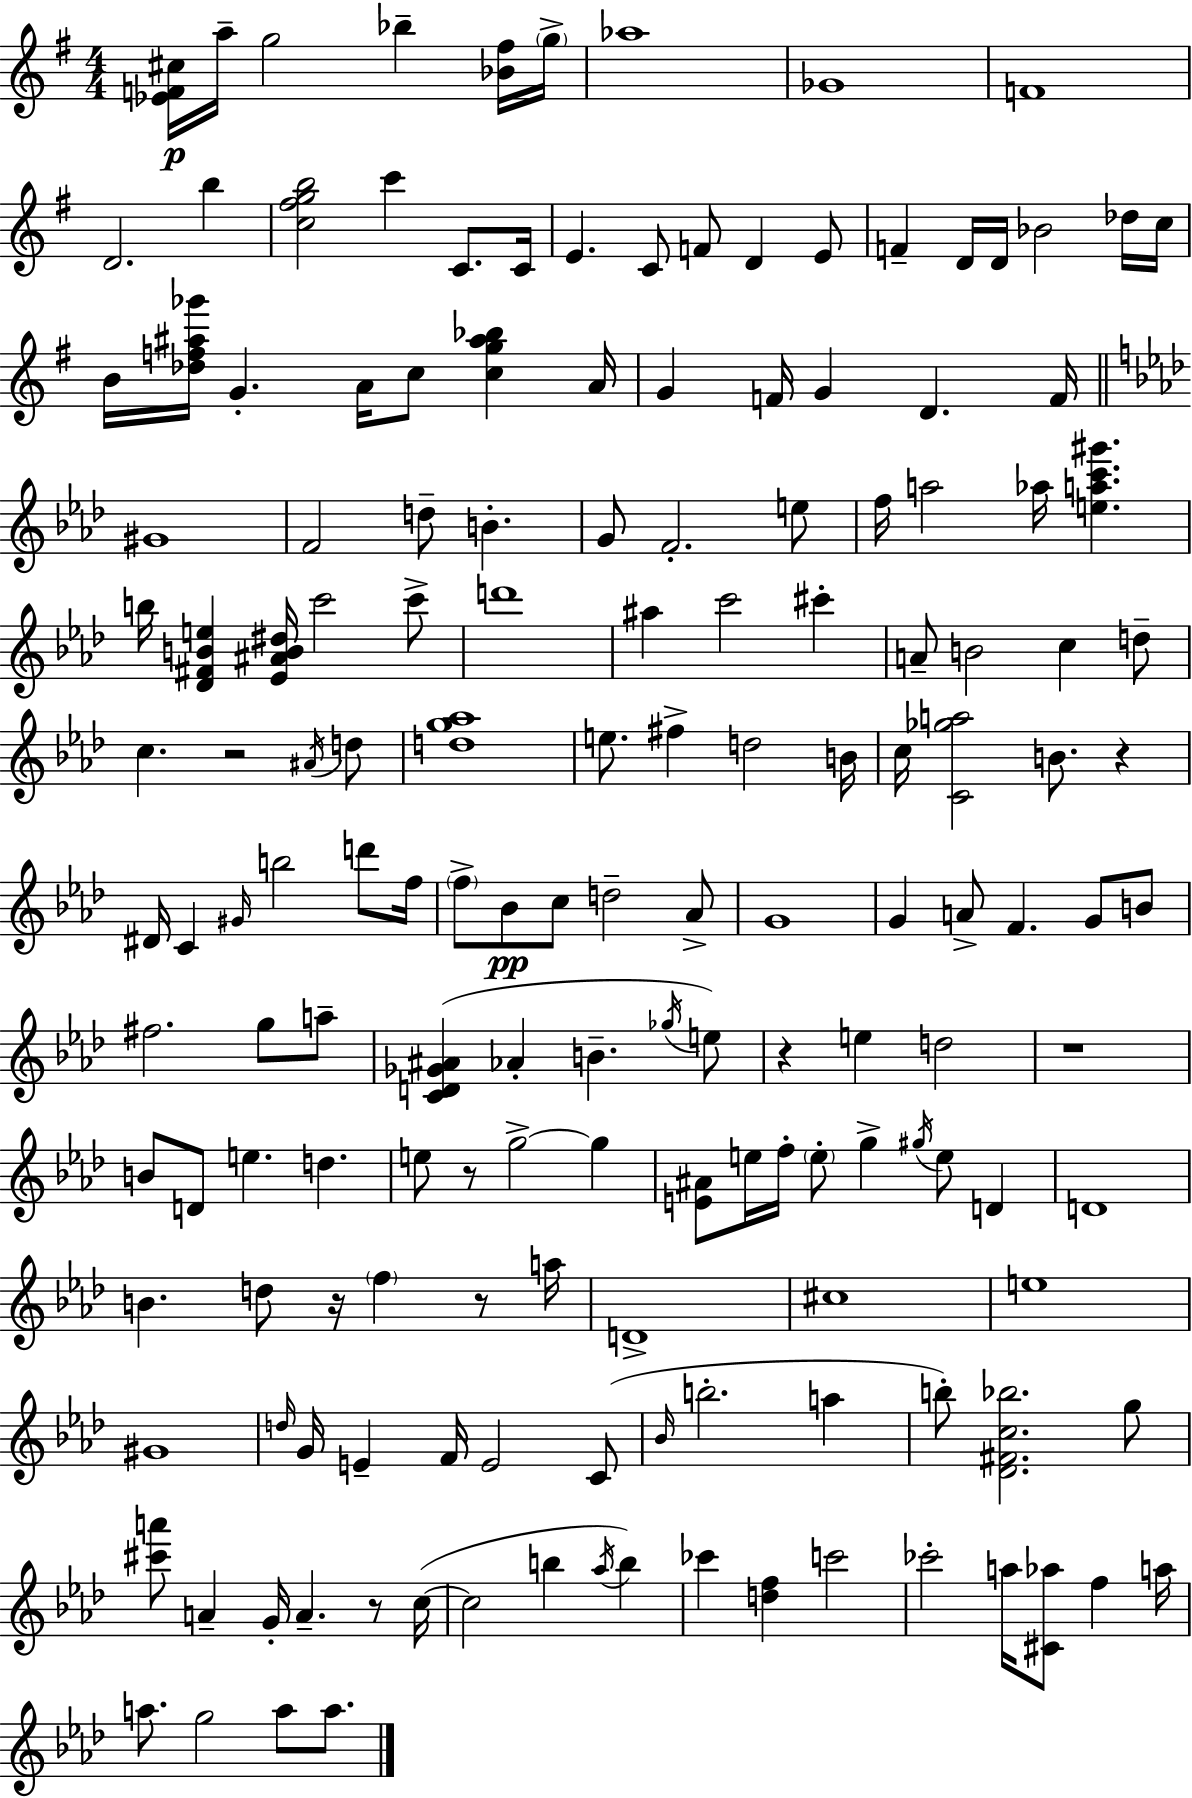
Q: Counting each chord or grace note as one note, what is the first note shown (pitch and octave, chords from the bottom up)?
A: [Eb4,F4,C#5]